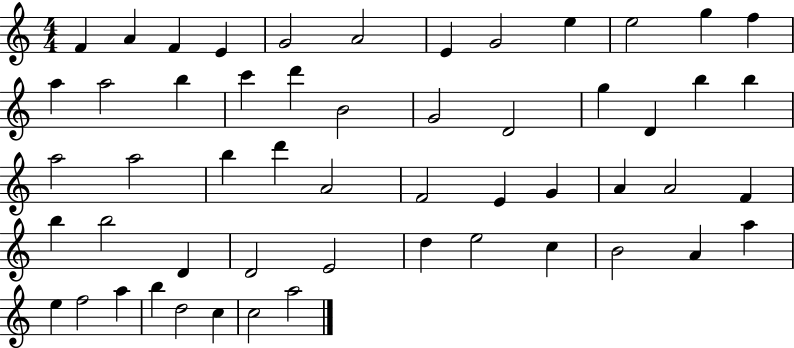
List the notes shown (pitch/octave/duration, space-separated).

F4/q A4/q F4/q E4/q G4/h A4/h E4/q G4/h E5/q E5/h G5/q F5/q A5/q A5/h B5/q C6/q D6/q B4/h G4/h D4/h G5/q D4/q B5/q B5/q A5/h A5/h B5/q D6/q A4/h F4/h E4/q G4/q A4/q A4/h F4/q B5/q B5/h D4/q D4/h E4/h D5/q E5/h C5/q B4/h A4/q A5/q E5/q F5/h A5/q B5/q D5/h C5/q C5/h A5/h